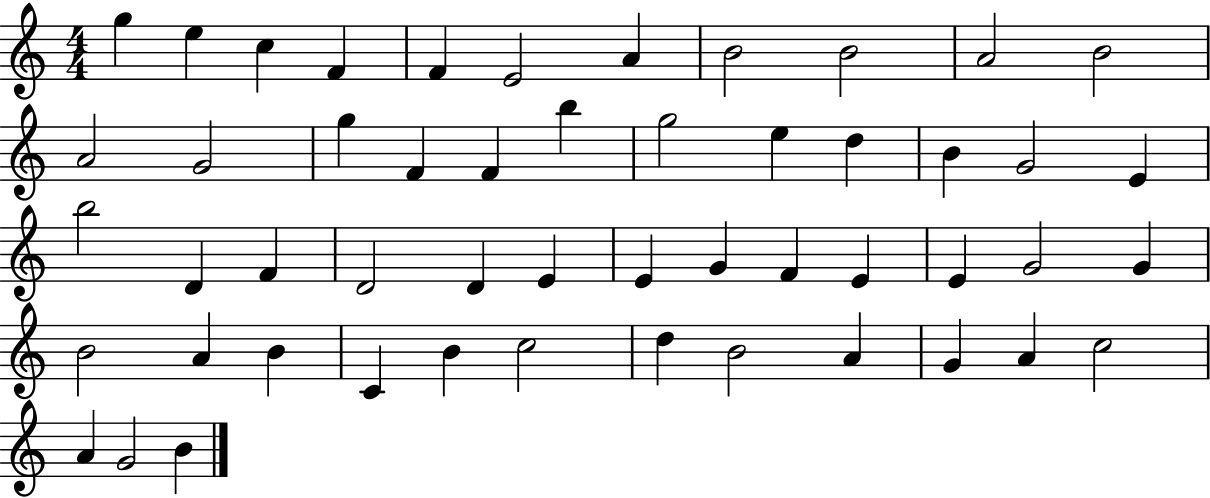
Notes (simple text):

G5/q E5/q C5/q F4/q F4/q E4/h A4/q B4/h B4/h A4/h B4/h A4/h G4/h G5/q F4/q F4/q B5/q G5/h E5/q D5/q B4/q G4/h E4/q B5/h D4/q F4/q D4/h D4/q E4/q E4/q G4/q F4/q E4/q E4/q G4/h G4/q B4/h A4/q B4/q C4/q B4/q C5/h D5/q B4/h A4/q G4/q A4/q C5/h A4/q G4/h B4/q